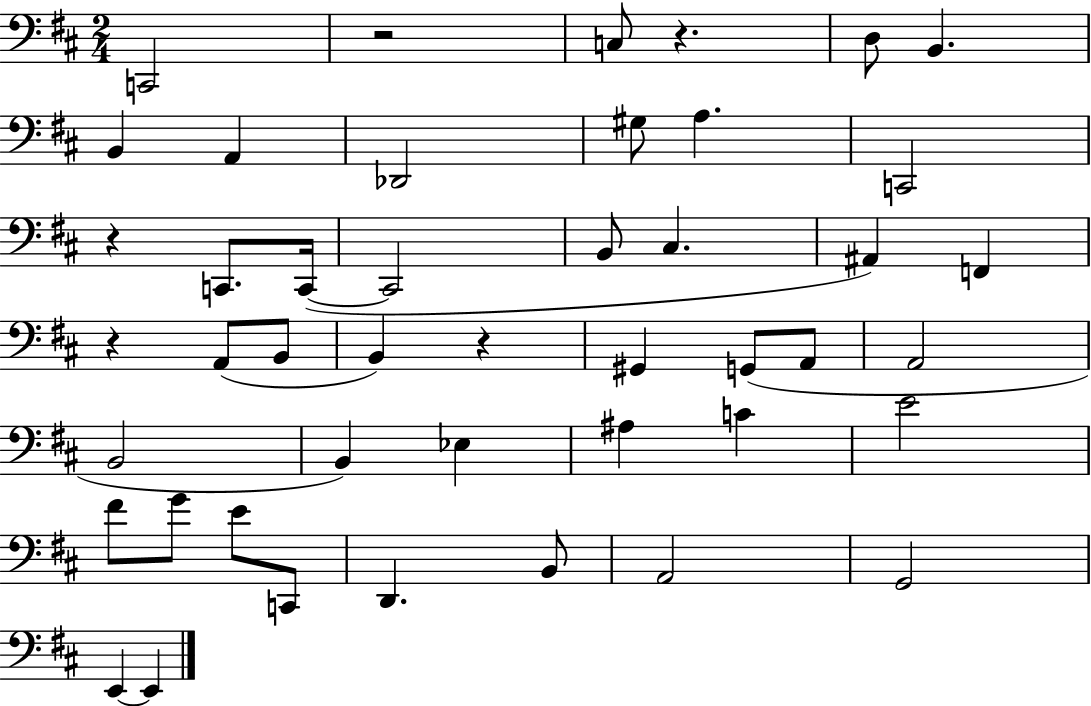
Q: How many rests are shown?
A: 5